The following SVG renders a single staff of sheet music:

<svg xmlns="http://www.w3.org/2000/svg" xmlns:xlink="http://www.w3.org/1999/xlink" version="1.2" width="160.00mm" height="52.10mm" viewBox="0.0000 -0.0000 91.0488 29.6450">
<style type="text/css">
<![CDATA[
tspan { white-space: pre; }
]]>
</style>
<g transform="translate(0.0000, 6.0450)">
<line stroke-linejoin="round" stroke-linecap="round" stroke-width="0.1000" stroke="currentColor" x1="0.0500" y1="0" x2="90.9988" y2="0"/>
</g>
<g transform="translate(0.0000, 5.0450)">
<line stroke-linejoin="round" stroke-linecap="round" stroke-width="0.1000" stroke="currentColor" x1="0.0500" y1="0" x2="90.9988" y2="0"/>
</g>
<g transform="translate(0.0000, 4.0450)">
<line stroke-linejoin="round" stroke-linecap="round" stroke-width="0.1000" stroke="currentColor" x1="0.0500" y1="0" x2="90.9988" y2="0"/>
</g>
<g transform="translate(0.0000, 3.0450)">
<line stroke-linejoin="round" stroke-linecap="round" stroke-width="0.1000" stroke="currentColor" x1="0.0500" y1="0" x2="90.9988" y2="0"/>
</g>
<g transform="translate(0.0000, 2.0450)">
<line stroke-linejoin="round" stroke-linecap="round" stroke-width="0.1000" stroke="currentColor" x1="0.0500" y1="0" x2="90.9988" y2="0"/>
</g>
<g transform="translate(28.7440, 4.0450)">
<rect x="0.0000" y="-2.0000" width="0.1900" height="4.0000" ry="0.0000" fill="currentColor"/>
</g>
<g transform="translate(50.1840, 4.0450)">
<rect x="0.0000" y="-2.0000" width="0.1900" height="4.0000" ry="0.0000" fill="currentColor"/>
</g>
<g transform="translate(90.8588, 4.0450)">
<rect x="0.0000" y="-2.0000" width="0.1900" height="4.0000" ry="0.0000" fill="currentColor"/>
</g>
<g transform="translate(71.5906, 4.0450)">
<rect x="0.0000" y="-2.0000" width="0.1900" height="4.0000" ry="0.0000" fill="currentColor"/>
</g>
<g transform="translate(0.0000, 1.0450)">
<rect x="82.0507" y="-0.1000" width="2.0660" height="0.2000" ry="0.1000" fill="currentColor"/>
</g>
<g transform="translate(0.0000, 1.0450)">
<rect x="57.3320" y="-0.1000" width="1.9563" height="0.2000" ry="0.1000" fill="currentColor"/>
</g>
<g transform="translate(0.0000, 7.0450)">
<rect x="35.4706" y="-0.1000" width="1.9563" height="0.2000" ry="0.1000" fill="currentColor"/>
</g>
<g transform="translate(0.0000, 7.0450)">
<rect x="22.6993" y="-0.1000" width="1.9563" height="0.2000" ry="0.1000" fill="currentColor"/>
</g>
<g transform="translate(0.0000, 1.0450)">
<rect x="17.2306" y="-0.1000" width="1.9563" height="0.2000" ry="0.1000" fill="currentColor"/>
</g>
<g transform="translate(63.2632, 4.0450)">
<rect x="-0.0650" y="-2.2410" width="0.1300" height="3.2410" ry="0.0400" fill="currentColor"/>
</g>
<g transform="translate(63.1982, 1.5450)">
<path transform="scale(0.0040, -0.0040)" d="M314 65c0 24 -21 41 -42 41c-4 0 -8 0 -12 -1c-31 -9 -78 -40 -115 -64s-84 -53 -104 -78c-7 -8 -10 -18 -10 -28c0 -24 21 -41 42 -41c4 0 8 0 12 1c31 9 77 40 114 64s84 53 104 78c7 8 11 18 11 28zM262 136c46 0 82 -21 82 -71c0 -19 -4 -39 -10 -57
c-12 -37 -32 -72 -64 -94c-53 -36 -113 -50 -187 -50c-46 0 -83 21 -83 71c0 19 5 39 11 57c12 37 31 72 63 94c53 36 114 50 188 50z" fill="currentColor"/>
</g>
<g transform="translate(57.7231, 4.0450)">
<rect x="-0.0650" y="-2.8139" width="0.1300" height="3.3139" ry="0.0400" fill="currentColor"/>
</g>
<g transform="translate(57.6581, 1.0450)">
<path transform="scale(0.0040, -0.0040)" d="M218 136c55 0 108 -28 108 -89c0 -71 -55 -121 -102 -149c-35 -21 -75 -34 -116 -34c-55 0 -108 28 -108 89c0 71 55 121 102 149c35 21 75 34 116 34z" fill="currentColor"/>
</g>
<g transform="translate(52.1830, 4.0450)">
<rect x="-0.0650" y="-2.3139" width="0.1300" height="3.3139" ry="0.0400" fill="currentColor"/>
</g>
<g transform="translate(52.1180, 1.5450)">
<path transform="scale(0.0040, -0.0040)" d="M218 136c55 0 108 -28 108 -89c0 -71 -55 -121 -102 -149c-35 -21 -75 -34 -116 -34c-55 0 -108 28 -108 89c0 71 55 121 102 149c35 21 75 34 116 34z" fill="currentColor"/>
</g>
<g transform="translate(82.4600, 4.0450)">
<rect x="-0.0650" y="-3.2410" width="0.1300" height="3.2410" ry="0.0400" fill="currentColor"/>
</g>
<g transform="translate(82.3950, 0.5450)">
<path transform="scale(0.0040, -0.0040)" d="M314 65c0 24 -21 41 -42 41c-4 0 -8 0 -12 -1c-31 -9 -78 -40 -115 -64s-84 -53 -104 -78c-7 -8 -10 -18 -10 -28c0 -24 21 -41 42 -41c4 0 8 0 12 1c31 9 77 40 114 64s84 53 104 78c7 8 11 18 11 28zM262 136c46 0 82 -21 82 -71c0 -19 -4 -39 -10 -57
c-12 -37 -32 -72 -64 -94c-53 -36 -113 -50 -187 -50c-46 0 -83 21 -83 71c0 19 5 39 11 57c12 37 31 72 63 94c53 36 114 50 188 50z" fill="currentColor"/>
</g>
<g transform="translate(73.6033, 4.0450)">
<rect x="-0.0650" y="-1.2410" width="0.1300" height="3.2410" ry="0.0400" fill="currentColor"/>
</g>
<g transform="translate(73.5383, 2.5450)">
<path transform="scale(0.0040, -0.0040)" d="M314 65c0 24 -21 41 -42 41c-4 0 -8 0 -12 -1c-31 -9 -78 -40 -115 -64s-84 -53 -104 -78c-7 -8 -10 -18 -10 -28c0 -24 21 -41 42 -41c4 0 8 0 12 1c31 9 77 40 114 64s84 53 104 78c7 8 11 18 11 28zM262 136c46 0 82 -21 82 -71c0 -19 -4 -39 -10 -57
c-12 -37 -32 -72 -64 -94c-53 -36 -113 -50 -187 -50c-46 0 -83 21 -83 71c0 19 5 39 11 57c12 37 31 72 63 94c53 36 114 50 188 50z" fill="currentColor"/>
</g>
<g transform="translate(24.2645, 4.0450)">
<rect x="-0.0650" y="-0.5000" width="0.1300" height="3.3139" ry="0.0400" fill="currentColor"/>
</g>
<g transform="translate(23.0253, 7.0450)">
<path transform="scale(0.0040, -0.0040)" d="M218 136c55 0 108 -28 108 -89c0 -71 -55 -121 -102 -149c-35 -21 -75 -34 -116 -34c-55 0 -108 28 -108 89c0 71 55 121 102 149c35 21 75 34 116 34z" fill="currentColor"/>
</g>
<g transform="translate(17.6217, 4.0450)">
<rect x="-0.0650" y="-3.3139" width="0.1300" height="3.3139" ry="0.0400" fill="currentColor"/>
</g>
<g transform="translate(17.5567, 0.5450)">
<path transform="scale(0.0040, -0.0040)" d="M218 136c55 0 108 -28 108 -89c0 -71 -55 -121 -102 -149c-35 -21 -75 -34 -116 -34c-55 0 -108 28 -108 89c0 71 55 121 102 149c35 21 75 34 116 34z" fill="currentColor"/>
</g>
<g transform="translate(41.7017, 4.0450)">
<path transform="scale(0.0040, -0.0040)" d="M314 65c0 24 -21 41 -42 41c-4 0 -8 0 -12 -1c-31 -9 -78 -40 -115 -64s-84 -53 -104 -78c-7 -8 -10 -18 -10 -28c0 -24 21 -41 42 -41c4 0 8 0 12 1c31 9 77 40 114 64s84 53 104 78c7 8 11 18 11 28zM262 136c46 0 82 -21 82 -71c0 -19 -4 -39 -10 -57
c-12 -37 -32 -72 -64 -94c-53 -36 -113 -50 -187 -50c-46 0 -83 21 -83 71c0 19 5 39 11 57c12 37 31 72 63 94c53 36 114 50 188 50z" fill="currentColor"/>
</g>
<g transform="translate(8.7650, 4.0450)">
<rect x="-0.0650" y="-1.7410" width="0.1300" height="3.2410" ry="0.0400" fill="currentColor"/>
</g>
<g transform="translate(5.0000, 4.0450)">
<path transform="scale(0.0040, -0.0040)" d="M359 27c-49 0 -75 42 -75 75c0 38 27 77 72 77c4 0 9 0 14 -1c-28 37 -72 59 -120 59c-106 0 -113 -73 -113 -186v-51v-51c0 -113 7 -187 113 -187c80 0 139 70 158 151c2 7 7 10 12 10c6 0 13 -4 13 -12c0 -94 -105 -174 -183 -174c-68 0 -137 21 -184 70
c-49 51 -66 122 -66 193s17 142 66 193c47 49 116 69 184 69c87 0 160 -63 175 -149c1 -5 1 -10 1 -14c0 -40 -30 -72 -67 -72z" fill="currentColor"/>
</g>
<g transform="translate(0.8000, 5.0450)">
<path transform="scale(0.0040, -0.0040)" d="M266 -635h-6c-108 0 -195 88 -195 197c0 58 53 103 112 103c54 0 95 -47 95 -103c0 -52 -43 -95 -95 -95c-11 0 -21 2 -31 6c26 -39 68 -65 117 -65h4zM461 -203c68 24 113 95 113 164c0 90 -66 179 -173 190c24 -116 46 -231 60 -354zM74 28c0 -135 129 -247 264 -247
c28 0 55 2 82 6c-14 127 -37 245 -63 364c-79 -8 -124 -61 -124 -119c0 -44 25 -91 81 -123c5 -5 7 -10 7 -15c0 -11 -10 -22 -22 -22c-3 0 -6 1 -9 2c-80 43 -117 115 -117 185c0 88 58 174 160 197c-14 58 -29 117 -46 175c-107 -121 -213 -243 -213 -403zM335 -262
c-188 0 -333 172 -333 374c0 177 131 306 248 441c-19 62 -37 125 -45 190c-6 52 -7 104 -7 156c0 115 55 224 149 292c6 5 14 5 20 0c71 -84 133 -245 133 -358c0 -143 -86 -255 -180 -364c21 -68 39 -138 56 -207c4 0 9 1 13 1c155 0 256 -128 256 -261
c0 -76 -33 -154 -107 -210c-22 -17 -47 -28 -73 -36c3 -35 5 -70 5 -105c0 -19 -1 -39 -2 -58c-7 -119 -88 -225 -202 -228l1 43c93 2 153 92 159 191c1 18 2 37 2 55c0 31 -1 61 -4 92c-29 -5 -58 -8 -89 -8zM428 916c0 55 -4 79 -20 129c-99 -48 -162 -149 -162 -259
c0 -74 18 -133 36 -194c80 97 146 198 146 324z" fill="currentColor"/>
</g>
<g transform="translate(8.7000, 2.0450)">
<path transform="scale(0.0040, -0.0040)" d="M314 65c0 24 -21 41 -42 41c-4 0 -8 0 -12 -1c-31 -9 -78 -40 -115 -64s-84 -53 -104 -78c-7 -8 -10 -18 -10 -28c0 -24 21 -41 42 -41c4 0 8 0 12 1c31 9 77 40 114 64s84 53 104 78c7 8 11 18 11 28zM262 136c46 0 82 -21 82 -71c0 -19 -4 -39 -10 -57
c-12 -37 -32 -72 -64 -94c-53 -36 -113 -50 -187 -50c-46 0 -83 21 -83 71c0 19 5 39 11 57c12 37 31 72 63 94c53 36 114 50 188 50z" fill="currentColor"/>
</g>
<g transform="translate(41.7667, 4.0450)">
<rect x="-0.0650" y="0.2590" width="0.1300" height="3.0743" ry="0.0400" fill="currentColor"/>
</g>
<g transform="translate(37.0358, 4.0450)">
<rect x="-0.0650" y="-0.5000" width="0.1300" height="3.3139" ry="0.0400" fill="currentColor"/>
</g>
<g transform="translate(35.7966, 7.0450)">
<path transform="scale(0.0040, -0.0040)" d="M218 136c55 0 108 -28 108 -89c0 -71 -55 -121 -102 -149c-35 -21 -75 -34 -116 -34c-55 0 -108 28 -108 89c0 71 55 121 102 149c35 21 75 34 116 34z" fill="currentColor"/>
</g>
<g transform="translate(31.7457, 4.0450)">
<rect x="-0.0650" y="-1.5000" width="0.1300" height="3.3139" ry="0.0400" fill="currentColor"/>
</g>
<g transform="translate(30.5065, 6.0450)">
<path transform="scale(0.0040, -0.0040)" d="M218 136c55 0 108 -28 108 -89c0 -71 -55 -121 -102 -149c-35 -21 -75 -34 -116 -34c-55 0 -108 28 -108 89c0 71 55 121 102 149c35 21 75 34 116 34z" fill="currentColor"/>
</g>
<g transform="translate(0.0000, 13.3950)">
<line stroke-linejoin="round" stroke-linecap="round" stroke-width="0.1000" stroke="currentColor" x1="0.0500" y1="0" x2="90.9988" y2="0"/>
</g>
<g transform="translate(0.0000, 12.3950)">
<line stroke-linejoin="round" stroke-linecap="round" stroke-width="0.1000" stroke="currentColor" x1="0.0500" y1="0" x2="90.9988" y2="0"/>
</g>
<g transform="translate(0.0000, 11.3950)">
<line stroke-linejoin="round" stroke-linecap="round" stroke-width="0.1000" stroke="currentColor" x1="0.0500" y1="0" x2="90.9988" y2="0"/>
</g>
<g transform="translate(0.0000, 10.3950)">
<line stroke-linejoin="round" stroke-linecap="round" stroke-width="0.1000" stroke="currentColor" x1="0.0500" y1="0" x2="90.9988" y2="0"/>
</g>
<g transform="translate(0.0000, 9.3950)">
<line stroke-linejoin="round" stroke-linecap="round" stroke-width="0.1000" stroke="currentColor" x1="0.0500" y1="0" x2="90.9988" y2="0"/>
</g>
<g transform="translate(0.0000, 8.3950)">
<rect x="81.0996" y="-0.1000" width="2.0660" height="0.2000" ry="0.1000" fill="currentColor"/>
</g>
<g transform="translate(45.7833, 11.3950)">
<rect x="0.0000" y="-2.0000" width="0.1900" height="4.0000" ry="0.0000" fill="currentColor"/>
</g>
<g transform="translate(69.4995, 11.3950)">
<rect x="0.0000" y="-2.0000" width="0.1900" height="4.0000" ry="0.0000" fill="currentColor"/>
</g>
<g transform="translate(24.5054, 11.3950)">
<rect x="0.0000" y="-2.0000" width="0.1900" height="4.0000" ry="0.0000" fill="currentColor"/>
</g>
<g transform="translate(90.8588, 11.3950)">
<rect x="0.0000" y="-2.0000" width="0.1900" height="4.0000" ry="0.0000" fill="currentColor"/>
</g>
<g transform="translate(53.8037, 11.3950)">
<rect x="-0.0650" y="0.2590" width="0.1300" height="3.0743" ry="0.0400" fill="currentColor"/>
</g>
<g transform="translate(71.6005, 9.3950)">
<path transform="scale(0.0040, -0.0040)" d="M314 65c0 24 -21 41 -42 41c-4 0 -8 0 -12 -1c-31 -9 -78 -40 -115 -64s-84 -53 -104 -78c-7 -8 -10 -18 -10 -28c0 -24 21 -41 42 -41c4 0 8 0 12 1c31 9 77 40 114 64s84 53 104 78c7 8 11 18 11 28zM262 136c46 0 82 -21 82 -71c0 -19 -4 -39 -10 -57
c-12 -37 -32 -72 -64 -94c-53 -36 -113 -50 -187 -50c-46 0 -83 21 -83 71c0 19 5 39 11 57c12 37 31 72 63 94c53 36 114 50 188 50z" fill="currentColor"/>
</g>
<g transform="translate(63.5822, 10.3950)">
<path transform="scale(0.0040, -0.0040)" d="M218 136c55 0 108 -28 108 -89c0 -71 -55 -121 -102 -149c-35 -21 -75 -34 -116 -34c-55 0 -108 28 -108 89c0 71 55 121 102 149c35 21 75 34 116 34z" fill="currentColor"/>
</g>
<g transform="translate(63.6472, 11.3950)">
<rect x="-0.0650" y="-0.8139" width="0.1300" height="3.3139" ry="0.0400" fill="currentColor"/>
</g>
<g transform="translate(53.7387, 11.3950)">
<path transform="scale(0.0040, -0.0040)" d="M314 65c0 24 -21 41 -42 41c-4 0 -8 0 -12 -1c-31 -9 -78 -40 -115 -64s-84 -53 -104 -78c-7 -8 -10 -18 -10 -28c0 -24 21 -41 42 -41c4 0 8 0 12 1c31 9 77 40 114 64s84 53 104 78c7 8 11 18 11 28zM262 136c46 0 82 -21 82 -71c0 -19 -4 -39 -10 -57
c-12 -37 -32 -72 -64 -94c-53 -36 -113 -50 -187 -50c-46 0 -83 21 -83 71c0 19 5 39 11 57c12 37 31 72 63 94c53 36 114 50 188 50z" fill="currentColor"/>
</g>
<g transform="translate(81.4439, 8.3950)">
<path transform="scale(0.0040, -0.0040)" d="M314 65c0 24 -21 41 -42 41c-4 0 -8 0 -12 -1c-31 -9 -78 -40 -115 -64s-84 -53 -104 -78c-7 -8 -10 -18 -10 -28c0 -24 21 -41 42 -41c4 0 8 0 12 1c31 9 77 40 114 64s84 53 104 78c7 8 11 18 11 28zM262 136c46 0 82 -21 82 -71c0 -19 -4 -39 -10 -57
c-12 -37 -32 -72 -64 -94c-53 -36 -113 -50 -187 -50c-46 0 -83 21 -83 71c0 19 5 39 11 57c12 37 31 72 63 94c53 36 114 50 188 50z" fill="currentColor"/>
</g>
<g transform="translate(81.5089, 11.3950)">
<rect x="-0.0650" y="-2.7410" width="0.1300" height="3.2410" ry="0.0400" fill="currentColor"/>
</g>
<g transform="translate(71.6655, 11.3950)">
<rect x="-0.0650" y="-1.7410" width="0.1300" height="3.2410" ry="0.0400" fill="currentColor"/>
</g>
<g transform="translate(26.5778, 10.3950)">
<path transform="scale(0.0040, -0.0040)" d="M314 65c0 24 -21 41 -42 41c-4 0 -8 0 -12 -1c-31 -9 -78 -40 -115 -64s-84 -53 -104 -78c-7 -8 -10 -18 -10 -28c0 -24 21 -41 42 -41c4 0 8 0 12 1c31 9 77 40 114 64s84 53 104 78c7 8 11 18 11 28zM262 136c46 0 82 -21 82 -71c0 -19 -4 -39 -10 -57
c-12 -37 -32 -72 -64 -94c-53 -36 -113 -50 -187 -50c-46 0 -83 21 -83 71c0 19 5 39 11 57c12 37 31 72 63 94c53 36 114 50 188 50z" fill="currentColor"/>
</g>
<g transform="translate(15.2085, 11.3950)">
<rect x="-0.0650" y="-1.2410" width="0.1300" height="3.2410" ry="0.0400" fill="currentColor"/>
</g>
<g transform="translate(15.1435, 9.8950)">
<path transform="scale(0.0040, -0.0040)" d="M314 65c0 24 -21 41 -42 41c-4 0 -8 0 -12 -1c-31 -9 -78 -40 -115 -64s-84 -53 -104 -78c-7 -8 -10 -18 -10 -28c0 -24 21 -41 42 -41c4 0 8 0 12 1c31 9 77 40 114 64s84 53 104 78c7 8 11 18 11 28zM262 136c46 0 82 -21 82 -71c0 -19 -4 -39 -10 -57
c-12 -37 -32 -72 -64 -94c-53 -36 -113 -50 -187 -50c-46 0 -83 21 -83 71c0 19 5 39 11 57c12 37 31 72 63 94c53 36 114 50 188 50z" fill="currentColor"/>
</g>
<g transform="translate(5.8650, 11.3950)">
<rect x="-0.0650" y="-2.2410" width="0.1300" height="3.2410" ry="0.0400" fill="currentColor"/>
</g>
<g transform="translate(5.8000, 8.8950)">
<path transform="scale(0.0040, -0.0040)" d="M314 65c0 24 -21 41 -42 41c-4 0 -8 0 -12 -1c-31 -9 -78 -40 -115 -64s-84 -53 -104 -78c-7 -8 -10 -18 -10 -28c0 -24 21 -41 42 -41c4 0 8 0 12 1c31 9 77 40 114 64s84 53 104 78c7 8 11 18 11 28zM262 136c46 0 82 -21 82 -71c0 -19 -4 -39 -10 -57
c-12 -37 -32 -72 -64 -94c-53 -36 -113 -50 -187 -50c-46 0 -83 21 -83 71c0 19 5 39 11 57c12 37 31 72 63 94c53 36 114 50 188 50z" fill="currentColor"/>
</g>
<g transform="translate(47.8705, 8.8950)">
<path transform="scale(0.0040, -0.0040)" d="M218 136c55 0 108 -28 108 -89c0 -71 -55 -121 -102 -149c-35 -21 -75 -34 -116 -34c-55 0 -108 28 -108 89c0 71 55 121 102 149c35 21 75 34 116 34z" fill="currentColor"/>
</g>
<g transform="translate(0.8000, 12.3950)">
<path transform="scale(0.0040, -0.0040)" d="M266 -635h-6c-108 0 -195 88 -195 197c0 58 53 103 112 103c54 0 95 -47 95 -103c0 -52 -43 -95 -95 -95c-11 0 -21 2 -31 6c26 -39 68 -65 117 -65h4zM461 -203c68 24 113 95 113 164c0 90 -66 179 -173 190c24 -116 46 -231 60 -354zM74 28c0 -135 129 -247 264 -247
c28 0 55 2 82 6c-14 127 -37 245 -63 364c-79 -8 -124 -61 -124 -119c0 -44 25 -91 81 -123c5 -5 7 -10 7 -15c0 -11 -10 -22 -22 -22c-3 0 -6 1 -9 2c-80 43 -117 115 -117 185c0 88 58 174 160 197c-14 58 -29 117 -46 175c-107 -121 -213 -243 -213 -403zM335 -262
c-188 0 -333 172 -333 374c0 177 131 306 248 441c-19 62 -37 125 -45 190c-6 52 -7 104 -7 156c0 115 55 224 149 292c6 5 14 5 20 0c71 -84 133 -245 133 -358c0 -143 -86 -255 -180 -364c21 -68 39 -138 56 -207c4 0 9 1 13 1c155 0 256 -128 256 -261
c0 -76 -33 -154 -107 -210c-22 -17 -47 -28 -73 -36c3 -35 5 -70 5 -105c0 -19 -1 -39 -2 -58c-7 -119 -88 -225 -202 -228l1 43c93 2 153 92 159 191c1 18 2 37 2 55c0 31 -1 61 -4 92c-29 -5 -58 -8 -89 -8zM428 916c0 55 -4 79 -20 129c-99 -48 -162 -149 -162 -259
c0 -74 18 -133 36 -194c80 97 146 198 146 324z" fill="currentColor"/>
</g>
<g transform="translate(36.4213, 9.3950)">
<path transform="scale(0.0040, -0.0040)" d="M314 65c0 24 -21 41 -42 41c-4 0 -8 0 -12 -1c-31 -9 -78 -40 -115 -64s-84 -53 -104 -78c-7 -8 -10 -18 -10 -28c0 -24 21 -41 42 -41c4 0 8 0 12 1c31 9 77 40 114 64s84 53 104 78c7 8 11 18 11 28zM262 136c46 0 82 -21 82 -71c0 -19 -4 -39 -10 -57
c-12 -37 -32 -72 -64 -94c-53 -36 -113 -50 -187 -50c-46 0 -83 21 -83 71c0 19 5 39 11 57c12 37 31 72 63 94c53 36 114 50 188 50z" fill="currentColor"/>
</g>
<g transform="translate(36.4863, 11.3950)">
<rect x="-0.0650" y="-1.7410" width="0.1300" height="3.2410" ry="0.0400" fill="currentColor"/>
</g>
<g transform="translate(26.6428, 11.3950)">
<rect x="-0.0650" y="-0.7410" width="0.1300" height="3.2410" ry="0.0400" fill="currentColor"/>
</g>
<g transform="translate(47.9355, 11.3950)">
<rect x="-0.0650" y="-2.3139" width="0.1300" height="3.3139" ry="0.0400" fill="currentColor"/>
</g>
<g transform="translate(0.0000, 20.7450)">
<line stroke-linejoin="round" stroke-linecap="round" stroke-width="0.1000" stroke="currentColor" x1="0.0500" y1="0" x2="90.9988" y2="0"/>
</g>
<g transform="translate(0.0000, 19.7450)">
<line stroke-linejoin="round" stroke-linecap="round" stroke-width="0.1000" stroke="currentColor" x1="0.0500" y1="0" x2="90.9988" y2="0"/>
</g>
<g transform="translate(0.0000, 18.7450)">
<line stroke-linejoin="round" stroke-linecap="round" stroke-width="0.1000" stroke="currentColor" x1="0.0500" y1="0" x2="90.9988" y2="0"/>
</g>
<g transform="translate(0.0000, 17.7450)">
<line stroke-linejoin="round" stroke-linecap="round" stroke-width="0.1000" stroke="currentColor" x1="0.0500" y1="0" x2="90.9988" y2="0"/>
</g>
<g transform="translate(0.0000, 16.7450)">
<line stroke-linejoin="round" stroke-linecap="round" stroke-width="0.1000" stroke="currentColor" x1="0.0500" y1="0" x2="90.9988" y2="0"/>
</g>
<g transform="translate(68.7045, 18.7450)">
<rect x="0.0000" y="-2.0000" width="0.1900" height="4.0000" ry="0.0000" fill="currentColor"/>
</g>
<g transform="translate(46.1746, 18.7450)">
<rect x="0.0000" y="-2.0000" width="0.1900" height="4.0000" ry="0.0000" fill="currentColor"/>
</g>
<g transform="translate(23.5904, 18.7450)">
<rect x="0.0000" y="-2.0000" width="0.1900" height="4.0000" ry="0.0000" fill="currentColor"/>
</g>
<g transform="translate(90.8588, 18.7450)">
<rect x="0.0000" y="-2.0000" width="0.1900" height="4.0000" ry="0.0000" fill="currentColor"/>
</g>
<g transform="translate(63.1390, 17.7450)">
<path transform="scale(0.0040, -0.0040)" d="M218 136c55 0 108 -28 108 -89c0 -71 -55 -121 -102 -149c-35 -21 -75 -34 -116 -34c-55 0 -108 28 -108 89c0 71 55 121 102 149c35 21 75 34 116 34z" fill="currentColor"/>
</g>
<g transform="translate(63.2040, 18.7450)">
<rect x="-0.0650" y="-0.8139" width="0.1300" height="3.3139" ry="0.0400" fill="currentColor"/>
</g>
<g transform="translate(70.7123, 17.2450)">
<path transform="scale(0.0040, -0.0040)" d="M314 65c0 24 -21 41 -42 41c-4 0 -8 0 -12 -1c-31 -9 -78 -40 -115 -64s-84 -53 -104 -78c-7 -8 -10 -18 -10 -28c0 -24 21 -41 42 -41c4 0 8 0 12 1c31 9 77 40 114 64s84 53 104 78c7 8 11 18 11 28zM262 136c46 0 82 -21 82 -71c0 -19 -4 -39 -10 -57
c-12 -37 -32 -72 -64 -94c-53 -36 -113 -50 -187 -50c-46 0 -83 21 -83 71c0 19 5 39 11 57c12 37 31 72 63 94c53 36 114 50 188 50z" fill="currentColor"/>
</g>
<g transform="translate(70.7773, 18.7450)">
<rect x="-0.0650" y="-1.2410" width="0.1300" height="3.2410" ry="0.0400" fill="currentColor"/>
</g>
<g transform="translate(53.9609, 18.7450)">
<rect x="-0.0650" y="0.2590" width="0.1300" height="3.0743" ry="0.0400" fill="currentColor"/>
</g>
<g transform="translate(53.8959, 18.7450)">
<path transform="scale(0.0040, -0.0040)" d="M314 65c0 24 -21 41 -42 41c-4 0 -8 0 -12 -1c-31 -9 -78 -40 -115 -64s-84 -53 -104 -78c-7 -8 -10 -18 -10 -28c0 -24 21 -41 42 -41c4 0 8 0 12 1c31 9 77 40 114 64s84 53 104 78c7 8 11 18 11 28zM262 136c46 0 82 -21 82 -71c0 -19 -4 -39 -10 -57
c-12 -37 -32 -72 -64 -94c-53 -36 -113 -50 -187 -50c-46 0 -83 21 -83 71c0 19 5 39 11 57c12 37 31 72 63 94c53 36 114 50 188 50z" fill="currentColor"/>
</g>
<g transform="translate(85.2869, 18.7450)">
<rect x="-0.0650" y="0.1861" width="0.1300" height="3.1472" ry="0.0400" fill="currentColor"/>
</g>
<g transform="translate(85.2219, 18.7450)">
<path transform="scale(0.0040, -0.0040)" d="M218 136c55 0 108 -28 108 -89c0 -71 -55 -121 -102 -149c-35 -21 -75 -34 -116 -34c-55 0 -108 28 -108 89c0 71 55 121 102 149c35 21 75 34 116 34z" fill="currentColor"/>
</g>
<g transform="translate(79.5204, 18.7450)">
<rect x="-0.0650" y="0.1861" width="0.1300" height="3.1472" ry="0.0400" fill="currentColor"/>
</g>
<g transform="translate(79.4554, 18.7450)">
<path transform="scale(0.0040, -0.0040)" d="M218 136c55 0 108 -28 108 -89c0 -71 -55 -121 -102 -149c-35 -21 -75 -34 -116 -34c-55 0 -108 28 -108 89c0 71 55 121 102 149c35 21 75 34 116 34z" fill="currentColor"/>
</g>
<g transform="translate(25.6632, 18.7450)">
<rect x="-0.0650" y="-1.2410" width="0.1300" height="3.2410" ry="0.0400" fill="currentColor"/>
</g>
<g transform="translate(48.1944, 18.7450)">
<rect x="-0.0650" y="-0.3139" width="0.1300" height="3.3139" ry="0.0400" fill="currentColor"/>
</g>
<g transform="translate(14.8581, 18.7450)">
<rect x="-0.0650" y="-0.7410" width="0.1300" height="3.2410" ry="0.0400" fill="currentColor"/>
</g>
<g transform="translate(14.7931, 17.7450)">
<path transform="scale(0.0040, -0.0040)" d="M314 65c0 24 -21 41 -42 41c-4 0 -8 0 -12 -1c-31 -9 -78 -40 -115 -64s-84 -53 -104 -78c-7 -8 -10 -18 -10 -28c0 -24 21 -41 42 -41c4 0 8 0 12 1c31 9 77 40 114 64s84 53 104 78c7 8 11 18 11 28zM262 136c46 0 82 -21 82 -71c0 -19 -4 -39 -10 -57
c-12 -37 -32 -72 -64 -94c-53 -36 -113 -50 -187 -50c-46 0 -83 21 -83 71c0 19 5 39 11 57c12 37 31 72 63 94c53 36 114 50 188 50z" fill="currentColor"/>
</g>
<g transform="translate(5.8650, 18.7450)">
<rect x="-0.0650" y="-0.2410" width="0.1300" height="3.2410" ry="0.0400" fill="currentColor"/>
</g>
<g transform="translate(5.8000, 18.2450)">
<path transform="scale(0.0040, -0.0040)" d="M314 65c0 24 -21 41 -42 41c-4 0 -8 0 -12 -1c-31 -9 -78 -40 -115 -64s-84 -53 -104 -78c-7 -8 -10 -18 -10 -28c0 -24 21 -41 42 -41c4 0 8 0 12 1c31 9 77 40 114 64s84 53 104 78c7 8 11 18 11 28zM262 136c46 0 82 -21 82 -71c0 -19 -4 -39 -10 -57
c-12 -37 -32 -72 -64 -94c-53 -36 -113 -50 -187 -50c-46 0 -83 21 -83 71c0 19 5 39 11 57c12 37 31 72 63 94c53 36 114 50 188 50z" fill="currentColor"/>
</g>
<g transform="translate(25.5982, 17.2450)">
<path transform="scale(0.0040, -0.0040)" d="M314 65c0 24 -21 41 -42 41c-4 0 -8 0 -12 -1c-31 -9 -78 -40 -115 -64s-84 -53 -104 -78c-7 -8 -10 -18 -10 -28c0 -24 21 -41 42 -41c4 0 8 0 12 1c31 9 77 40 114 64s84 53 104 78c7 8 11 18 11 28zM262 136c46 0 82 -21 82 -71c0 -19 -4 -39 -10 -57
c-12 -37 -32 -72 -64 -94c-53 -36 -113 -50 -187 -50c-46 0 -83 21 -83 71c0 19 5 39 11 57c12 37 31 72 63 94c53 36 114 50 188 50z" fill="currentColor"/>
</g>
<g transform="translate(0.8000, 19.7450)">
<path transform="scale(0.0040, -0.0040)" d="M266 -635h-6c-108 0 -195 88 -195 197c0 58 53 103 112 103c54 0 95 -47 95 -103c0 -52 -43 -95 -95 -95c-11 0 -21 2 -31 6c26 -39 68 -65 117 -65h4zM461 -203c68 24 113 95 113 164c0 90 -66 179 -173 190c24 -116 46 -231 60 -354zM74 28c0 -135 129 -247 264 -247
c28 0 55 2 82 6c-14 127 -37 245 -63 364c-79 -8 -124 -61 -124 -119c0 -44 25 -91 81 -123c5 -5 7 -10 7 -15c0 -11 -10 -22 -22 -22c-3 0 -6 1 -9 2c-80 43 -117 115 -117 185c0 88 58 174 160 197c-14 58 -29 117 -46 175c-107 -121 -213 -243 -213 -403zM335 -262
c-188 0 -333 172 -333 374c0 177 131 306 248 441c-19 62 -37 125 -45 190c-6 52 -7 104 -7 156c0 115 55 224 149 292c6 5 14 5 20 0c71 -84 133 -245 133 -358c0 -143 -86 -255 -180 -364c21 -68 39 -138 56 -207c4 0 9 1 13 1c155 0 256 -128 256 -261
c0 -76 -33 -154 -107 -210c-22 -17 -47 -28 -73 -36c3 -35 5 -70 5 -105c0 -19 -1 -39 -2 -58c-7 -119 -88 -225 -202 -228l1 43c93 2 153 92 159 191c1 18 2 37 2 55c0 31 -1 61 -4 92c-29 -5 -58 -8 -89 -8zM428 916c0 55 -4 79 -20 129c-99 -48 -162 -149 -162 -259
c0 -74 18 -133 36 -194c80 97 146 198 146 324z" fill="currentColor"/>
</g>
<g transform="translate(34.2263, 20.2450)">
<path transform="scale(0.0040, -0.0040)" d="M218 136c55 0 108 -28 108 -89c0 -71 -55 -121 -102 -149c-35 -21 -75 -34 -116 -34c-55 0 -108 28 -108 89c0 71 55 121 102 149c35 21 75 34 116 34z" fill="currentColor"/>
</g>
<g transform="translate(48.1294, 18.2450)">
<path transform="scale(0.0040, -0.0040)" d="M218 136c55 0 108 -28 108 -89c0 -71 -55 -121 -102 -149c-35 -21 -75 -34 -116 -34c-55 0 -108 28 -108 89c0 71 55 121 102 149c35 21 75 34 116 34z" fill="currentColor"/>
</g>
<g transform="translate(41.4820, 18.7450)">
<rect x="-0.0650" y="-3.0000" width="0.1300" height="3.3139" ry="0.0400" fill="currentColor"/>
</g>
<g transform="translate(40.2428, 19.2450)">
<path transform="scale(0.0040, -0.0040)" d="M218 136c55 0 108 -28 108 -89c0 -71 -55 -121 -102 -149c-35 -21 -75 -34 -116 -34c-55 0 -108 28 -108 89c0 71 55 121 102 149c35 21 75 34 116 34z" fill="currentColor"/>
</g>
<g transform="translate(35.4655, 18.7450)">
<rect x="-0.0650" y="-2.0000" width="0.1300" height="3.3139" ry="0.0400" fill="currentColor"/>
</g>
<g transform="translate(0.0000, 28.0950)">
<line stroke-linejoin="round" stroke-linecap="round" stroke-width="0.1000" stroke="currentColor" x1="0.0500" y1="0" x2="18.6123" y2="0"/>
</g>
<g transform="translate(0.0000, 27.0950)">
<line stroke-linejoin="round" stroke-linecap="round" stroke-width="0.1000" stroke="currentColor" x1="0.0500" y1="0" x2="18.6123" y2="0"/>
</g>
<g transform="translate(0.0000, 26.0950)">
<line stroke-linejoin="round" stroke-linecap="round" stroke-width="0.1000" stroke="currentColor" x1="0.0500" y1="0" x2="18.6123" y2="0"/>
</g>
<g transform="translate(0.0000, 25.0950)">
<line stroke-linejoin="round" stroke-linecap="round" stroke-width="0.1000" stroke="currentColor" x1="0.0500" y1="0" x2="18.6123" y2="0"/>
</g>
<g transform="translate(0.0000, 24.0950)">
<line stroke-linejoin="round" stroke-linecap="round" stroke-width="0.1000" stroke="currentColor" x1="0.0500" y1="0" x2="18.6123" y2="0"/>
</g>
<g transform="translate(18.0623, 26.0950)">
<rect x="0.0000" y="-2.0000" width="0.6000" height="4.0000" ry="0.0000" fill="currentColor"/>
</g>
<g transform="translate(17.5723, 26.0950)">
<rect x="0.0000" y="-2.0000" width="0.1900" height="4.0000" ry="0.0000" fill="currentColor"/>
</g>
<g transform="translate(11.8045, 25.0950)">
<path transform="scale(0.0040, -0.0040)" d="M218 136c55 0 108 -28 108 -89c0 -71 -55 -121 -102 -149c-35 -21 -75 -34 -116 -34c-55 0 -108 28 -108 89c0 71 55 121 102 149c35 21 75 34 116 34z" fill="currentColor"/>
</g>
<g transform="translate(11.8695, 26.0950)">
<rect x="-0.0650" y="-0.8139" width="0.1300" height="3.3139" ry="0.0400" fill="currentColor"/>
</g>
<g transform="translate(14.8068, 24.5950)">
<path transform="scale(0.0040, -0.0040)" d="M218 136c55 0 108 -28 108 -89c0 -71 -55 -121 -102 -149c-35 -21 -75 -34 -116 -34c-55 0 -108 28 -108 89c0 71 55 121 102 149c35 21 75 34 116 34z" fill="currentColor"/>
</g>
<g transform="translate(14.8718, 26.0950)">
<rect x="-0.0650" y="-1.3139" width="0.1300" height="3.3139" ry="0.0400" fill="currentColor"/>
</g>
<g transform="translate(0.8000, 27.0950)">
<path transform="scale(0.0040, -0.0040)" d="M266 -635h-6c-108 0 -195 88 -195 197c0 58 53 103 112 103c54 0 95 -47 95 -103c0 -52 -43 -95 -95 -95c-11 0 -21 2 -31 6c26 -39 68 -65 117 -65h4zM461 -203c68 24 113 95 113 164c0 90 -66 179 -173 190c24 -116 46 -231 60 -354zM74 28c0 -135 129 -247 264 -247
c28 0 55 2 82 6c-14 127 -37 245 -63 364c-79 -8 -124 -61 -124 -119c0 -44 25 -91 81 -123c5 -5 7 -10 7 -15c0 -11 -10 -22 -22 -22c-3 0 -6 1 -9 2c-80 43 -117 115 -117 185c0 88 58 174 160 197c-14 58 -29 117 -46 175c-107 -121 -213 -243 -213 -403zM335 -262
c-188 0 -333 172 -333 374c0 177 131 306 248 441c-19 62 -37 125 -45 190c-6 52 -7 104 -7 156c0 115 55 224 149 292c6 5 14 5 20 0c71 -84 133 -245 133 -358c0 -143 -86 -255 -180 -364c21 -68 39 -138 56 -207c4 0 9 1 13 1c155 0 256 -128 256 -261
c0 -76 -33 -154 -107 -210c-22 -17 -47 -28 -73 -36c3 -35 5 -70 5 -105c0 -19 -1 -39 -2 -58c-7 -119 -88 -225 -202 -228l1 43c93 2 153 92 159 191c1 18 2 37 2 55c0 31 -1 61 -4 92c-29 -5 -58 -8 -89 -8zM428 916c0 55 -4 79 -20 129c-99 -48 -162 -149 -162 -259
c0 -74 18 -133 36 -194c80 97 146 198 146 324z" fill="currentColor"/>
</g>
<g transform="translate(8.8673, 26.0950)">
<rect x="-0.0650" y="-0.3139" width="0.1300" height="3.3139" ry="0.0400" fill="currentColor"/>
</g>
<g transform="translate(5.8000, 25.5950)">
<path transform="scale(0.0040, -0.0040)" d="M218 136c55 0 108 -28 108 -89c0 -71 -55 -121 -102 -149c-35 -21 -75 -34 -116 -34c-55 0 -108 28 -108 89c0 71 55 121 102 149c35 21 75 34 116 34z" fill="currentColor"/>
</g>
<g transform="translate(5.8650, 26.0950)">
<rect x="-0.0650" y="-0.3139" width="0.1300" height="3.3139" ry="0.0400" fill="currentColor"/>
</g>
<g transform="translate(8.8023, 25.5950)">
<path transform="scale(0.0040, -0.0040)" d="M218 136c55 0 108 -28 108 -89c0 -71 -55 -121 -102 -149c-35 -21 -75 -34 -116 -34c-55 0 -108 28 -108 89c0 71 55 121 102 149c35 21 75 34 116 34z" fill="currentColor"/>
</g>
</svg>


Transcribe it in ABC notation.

X:1
T:
M:C
L:1/8
K:C
f4 b2 C2 | E2 C2 B4 | g2 a2 g4 | e4 b4 |
g4 e4 | d4 f4 | g2 B4 d2 | f4 a4 |
c4 d4 | e4 F2 A2 | c2 B4 d2 | e4 B2 B2 |
c2 c2 d2 e2 |]